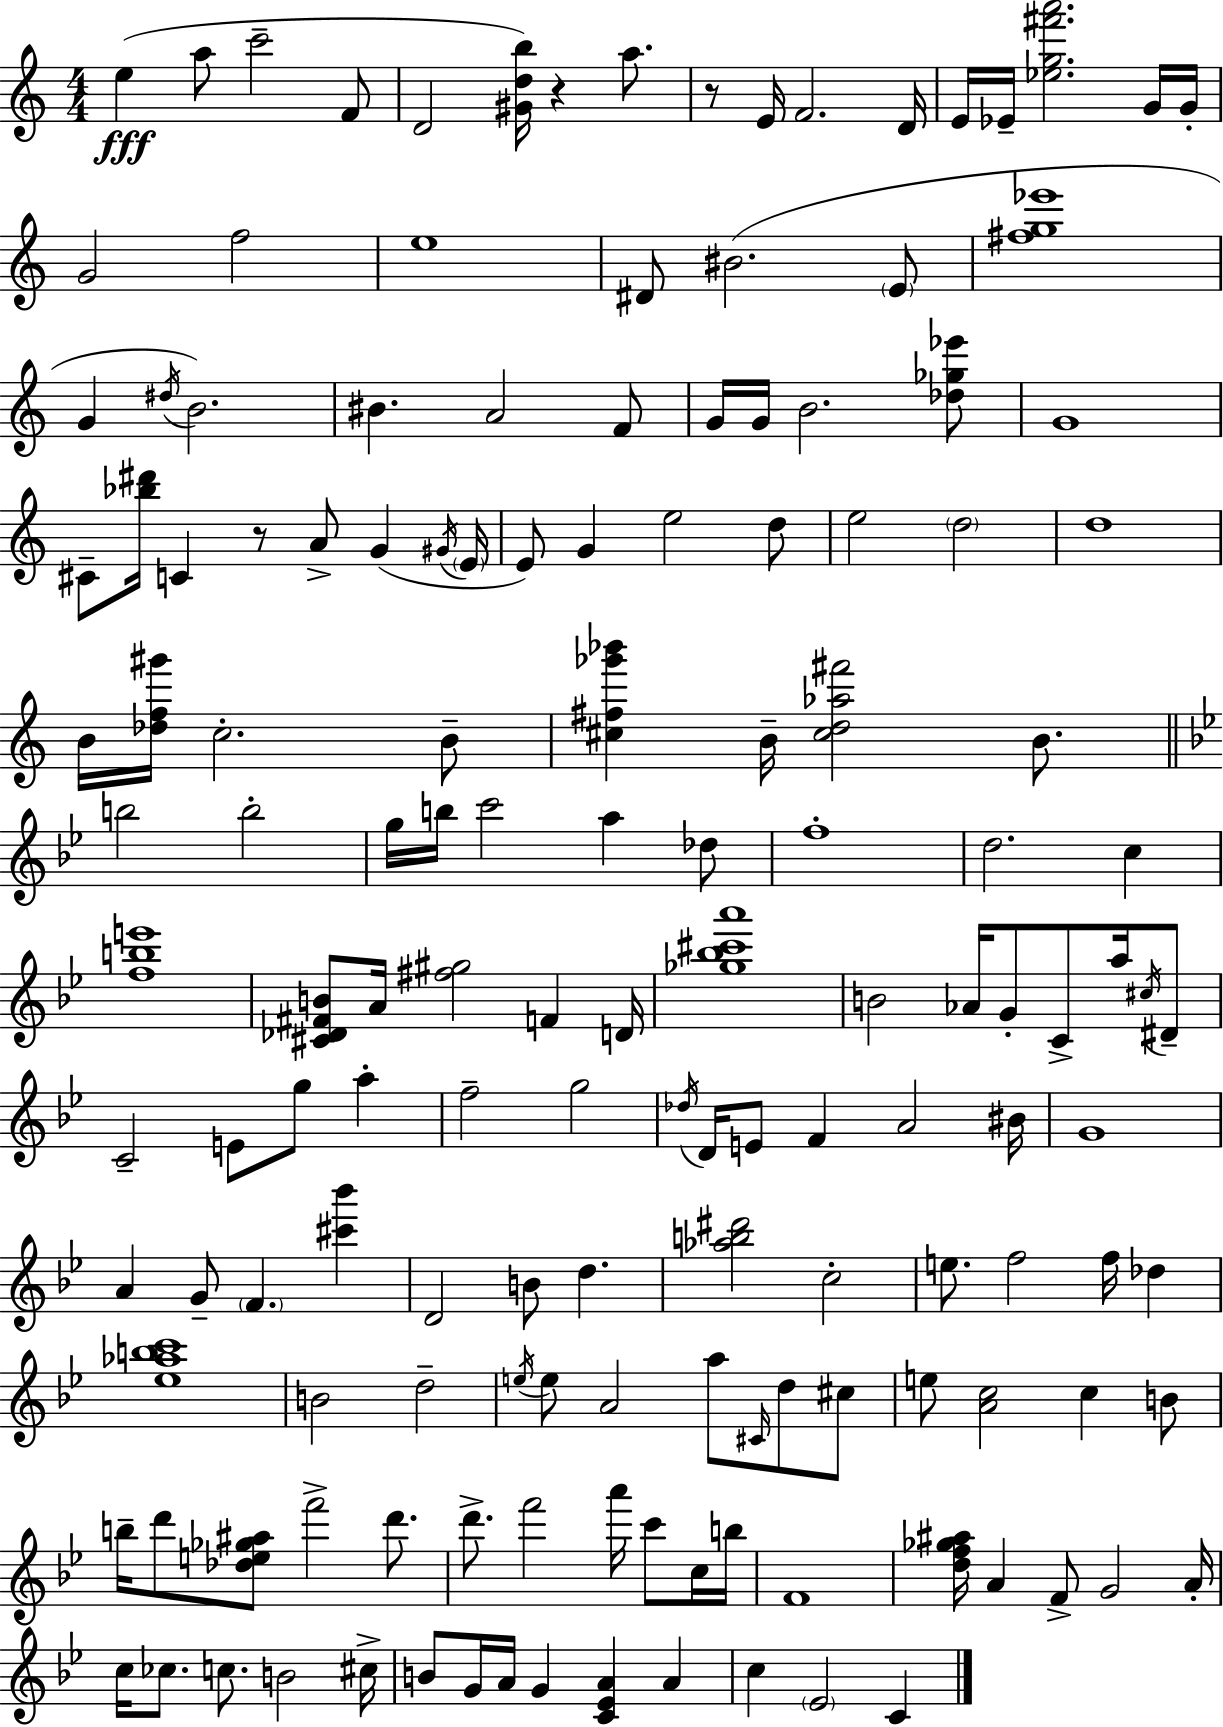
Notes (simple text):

E5/q A5/e C6/h F4/e D4/h [G#4,D5,B5]/s R/q A5/e. R/e E4/s F4/h. D4/s E4/s Eb4/s [Eb5,G5,F#6,A6]/h. G4/s G4/s G4/h F5/h E5/w D#4/e B#4/h. E4/e [F#5,G5,Eb6]/w G4/q {D#5/s} B4/h. B#4/q. A4/h F4/e G4/s G4/s B4/h. [Db5,Gb5,Eb6]/e G4/w C#4/e [Bb5,D#6]/s C4/q R/e A4/e G4/q {G#4/s} E4/s E4/e G4/q E5/h D5/e E5/h D5/h D5/w B4/s [Db5,F5,G#6]/s C5/h. B4/e [C#5,F#5,Gb6,Bb6]/q B4/s [C#5,D5,Ab5,F#6]/h B4/e. B5/h B5/h G5/s B5/s C6/h A5/q Db5/e F5/w D5/h. C5/q [F5,B5,E6]/w [C#4,Db4,F#4,B4]/e A4/s [F#5,G#5]/h F4/q D4/s [Gb5,Bb5,C#6,A6]/w B4/h Ab4/s G4/e C4/e A5/s {C#5/s} D#4/e C4/h E4/e G5/e A5/q F5/h G5/h {Db5/s} D4/s E4/e F4/q A4/h B#4/s G4/w A4/q G4/e F4/q. [C#6,Bb6]/q D4/h B4/e D5/q. [Ab5,B5,D#6]/h C5/h E5/e. F5/h F5/s Db5/q [Eb5,Ab5,B5,C6]/w B4/h D5/h {E5/s} E5/e A4/h A5/e {C#4/s} D5/e C#5/e E5/e [A4,C5]/h C5/q B4/e B5/s D6/e [Db5,E5,Gb5,A#5]/e F6/h D6/e. D6/e. F6/h A6/s C6/e C5/s B5/s F4/w [D5,F5,Gb5,A#5]/s A4/q F4/e G4/h A4/s C5/s Cb5/e. C5/e. B4/h C#5/s B4/e G4/s A4/s G4/q [C4,Eb4,A4]/q A4/q C5/q Eb4/h C4/q